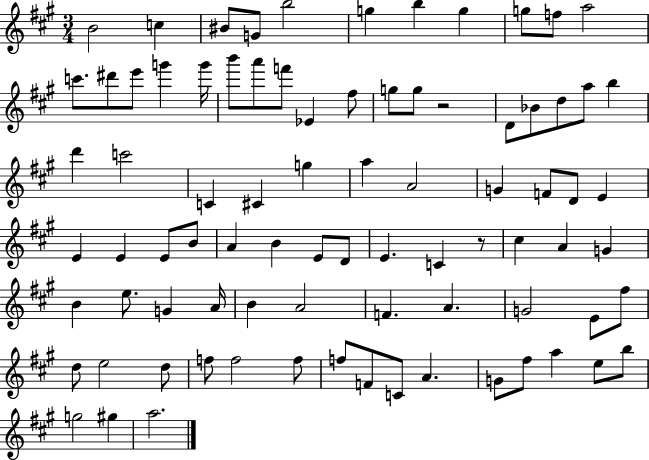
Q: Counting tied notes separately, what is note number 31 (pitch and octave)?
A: C4